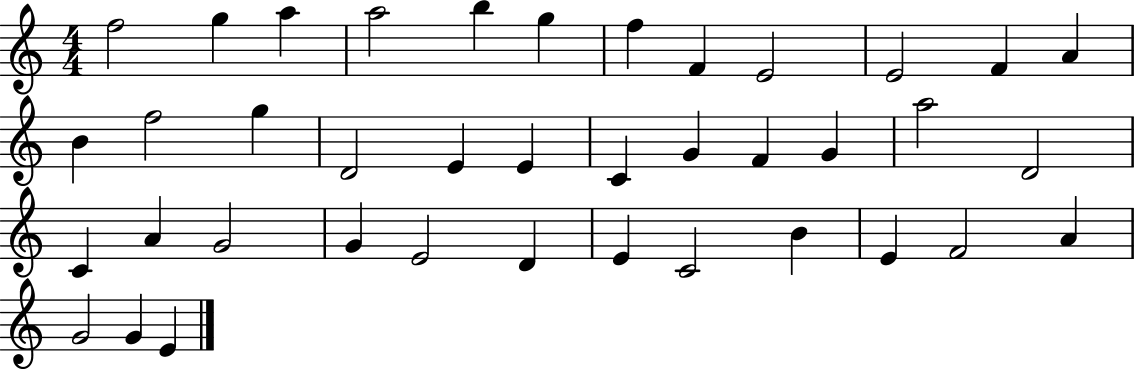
{
  \clef treble
  \numericTimeSignature
  \time 4/4
  \key c \major
  f''2 g''4 a''4 | a''2 b''4 g''4 | f''4 f'4 e'2 | e'2 f'4 a'4 | \break b'4 f''2 g''4 | d'2 e'4 e'4 | c'4 g'4 f'4 g'4 | a''2 d'2 | \break c'4 a'4 g'2 | g'4 e'2 d'4 | e'4 c'2 b'4 | e'4 f'2 a'4 | \break g'2 g'4 e'4 | \bar "|."
}